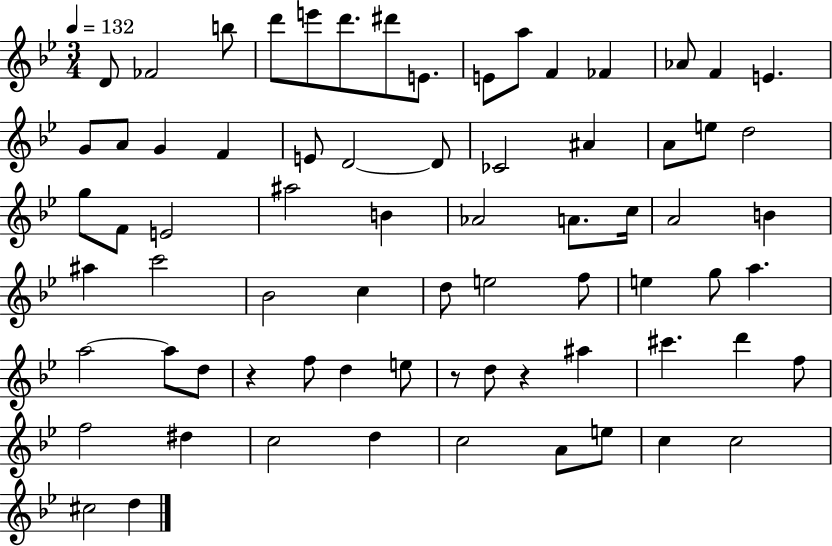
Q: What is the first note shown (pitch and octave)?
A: D4